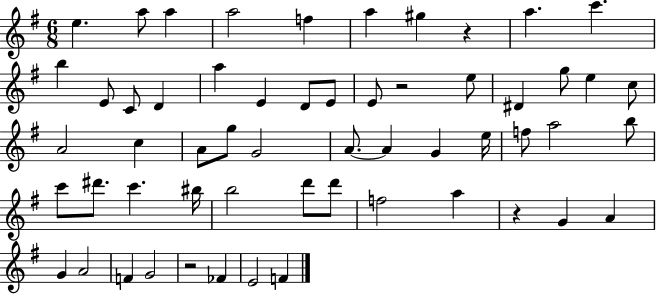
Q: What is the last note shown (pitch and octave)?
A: F4